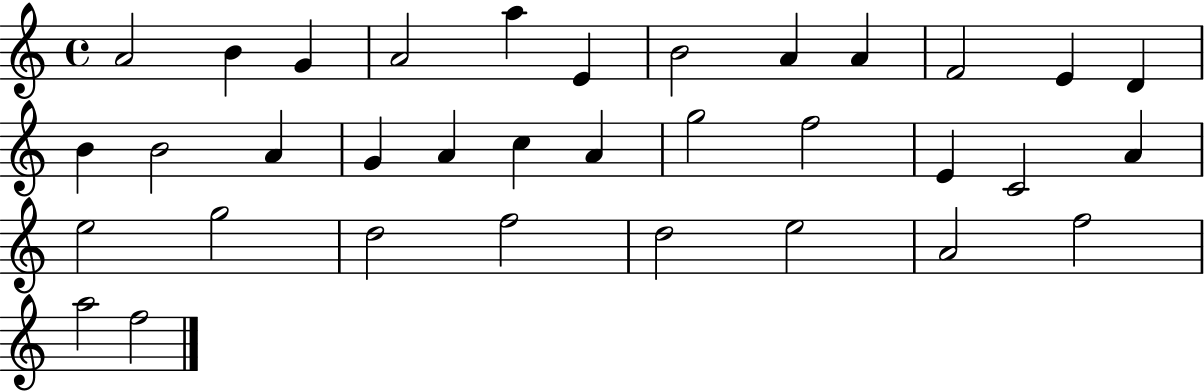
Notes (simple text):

A4/h B4/q G4/q A4/h A5/q E4/q B4/h A4/q A4/q F4/h E4/q D4/q B4/q B4/h A4/q G4/q A4/q C5/q A4/q G5/h F5/h E4/q C4/h A4/q E5/h G5/h D5/h F5/h D5/h E5/h A4/h F5/h A5/h F5/h